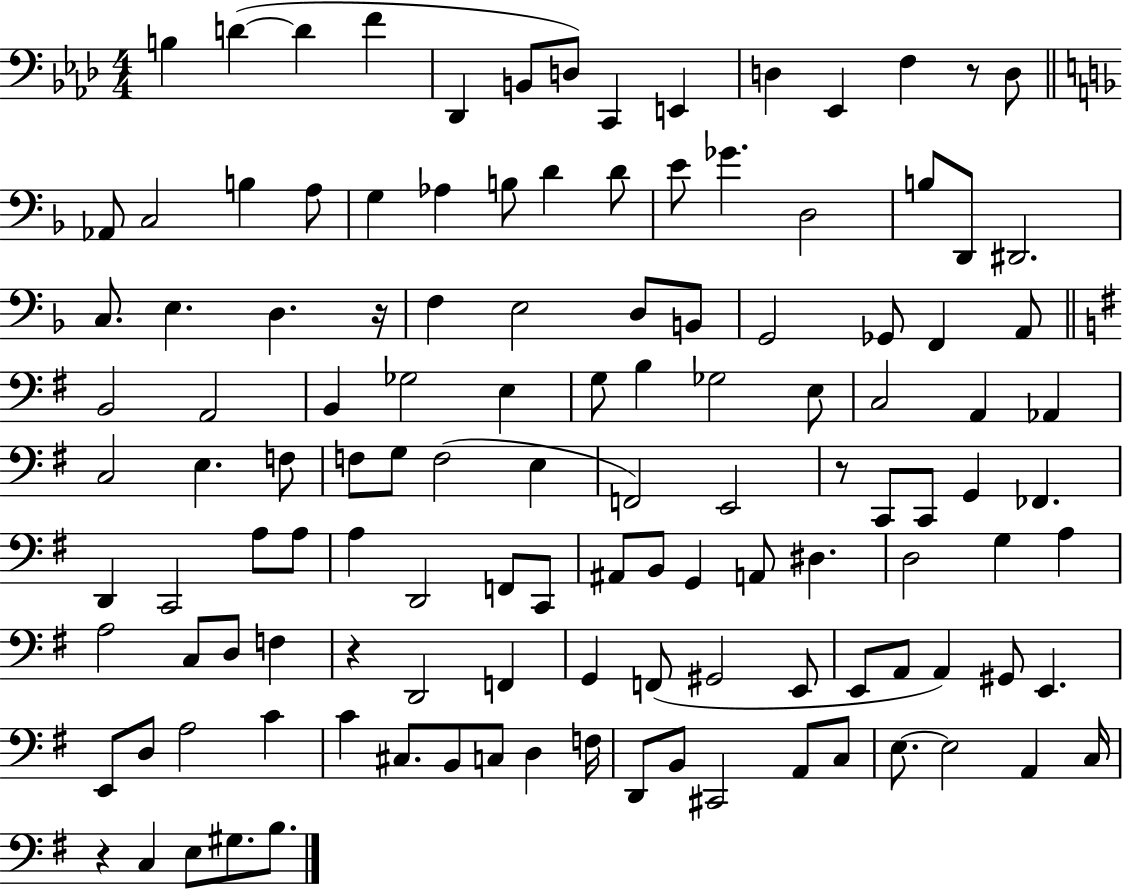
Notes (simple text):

B3/q D4/q D4/q F4/q Db2/q B2/e D3/e C2/q E2/q D3/q Eb2/q F3/q R/e D3/e Ab2/e C3/h B3/q A3/e G3/q Ab3/q B3/e D4/q D4/e E4/e Gb4/q. D3/h B3/e D2/e D#2/h. C3/e. E3/q. D3/q. R/s F3/q E3/h D3/e B2/e G2/h Gb2/e F2/q A2/e B2/h A2/h B2/q Gb3/h E3/q G3/e B3/q Gb3/h E3/e C3/h A2/q Ab2/q C3/h E3/q. F3/e F3/e G3/e F3/h E3/q F2/h E2/h R/e C2/e C2/e G2/q Fb2/q. D2/q C2/h A3/e A3/e A3/q D2/h F2/e C2/e A#2/e B2/e G2/q A2/e D#3/q. D3/h G3/q A3/q A3/h C3/e D3/e F3/q R/q D2/h F2/q G2/q F2/e G#2/h E2/e E2/e A2/e A2/q G#2/e E2/q. E2/e D3/e A3/h C4/q C4/q C#3/e. B2/e C3/e D3/q F3/s D2/e B2/e C#2/h A2/e C3/e E3/e. E3/h A2/q C3/s R/q C3/q E3/e G#3/e. B3/e.